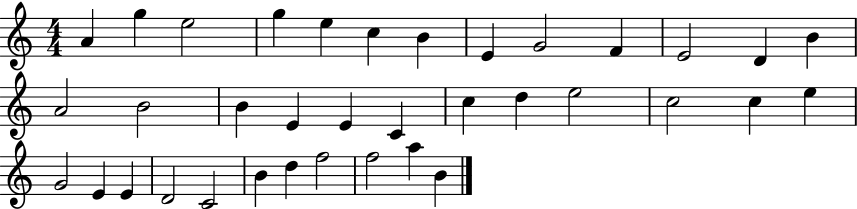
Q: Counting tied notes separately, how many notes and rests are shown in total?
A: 36